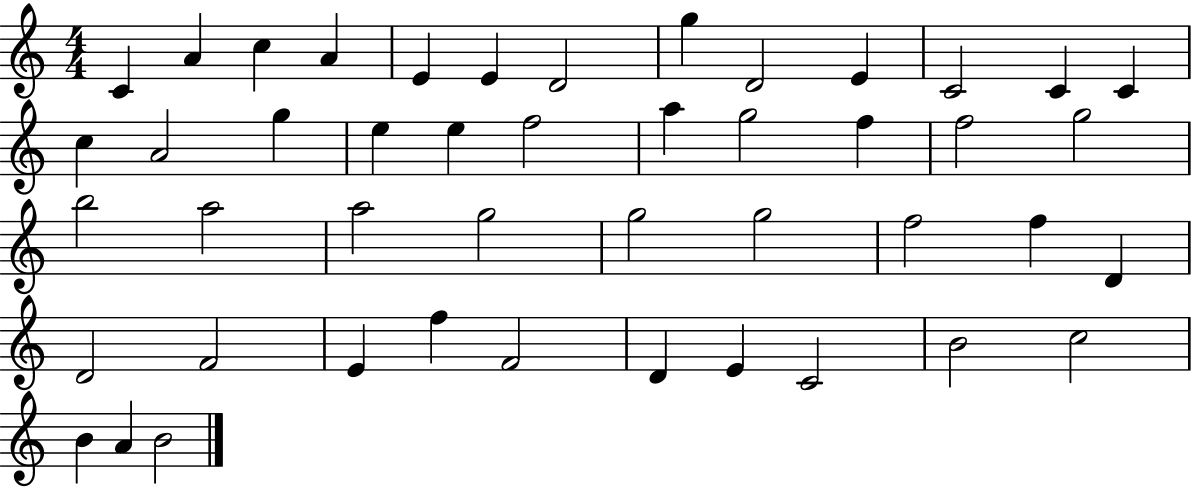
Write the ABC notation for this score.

X:1
T:
M:4/4
L:1/8
K:C
C2 A2 c2 A2 | E2 E2 D4 | g2 D4 E2 | C4 C2 C2 |
c2 A4 g2 | e2 e2 f4 | a2 g4 f2 | f4 g4 |
b4 a4 | a4 g4 | g4 g4 | f4 f2 D2 |
D4 F4 | E2 f2 F4 | D2 E2 C4 | B4 c4 |
B2 A2 B4 |]